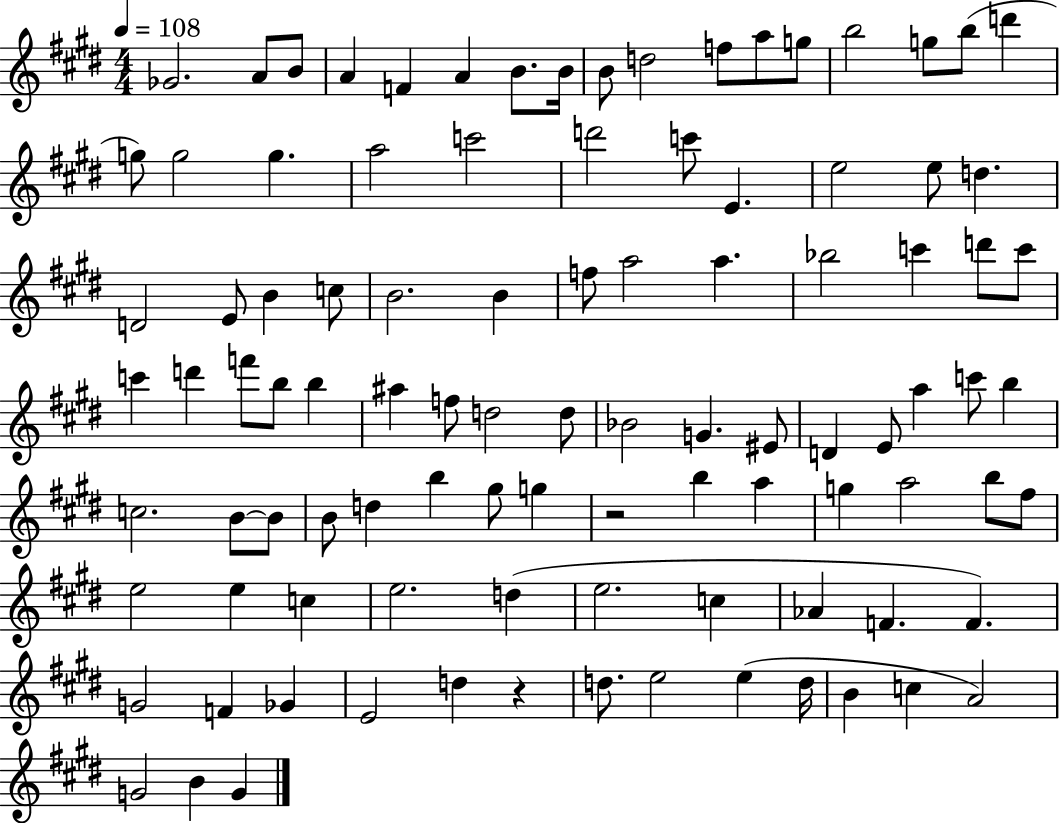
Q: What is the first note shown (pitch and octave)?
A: Gb4